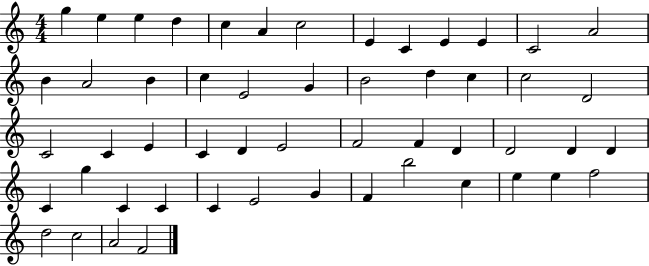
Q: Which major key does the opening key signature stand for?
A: C major